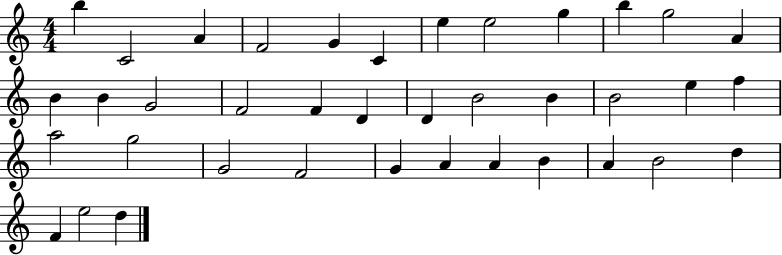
{
  \clef treble
  \numericTimeSignature
  \time 4/4
  \key c \major
  b''4 c'2 a'4 | f'2 g'4 c'4 | e''4 e''2 g''4 | b''4 g''2 a'4 | \break b'4 b'4 g'2 | f'2 f'4 d'4 | d'4 b'2 b'4 | b'2 e''4 f''4 | \break a''2 g''2 | g'2 f'2 | g'4 a'4 a'4 b'4 | a'4 b'2 d''4 | \break f'4 e''2 d''4 | \bar "|."
}